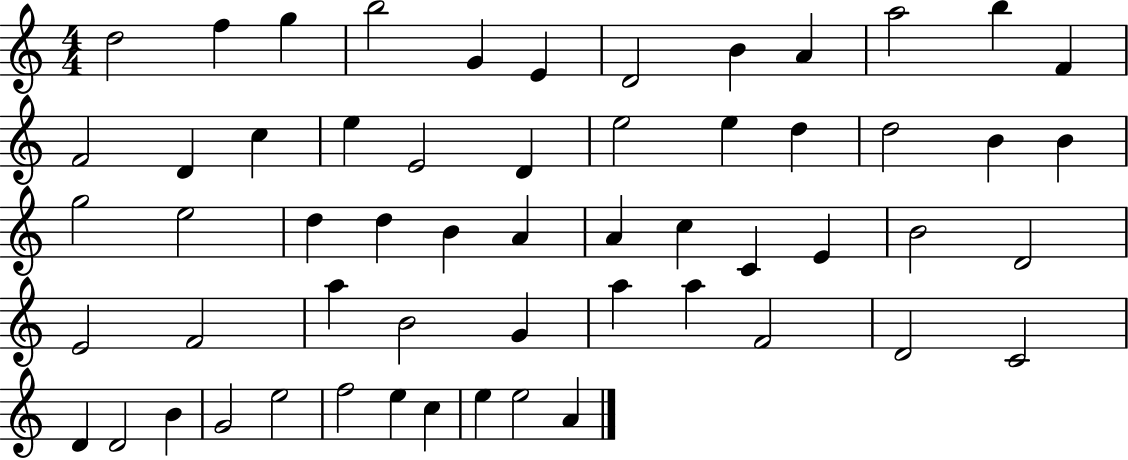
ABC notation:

X:1
T:
M:4/4
L:1/8
K:C
d4 f2 g2 | b4 G2 E2 | D4 B2 A2 | a4 b2 F2 |
F4 D2 c2 | e2 E4 D2 | e4 e2 d2 | d4 B2 B2 |
g4 e4 | d2 d2 B2 A2 | A2 c2 C2 E2 | B4 D4 |
E4 F4 | a2 B4 G2 | a2 a2 F4 | D4 C4 |
D2 D4 B2 | G4 e4 | f4 e2 c2 | e2 e4 A2 |]